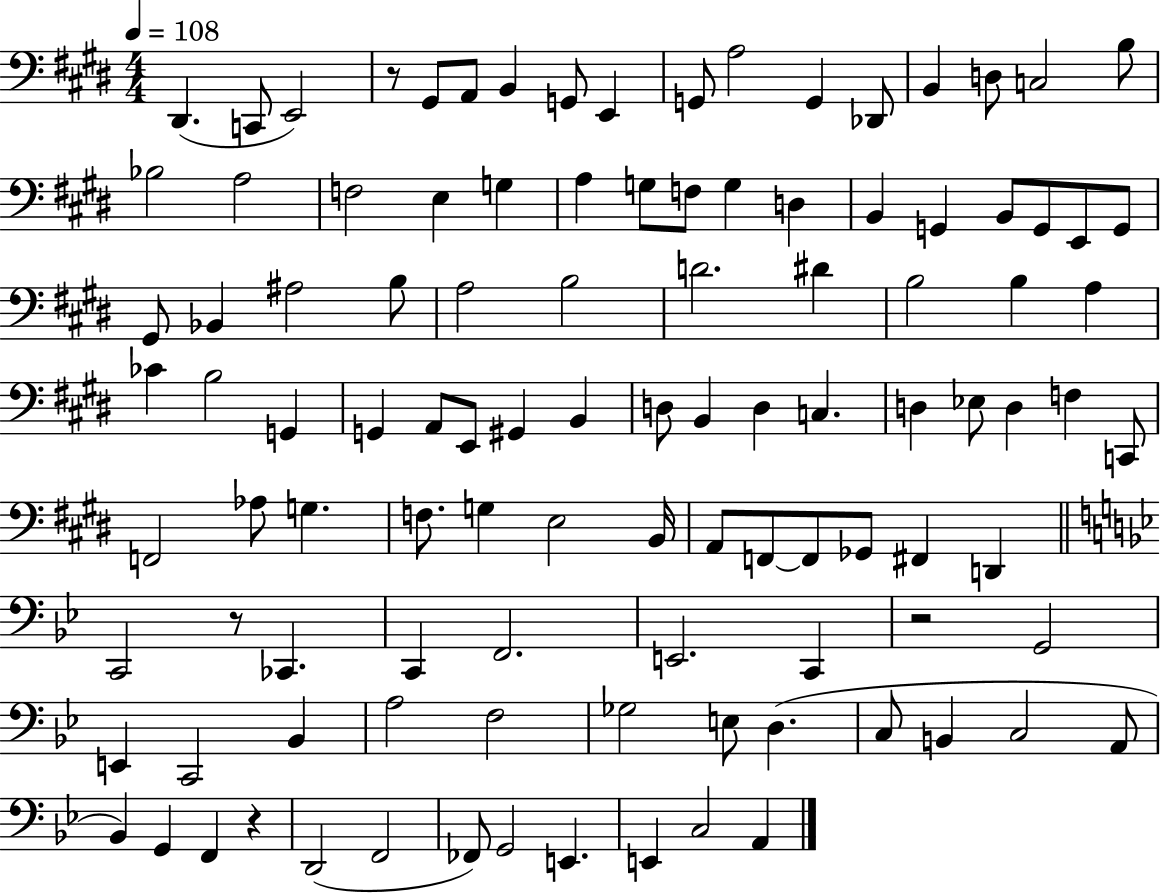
X:1
T:
M:4/4
L:1/8
Q:1/4=108
K:E clef=bass
(D,,3 =C,, E,,4) | z G,, A,, B,,2 =G,, E,,2 | =G,, A,4 =G,,2 _D,, | B,,2 =D, =C,4 B, |
_B,4 A,4 | =F,4 E,2 =G,2 | A,2 =G, =F, =G,2 =D,2 | B,,2 =G,,2 B,, =G,, E,, =G,, |
G,, _B,,2 ^A,4 =B, | A,4 B,4 | =D6 ^D2 | B,4 B,2 A,2 |
_C2 B,4 =G,,2 | =G,,2 A,, E,, ^G,,2 B,,2 | =D, B,,2 =D,2 =C,3 | =D,2 _E, =D,2 =F,2 =C,, |
=F,,4 _A, =G,3 | =F,3/2 =G,2 E,4 B,,/2 | A,, =F,,- =F,, _G,, ^F,,2 =D,,2 ||
K:Bb clef=bass
C,,4 z _C,,3 | C,,2 F,,6 | =E,,6 C,,2 | z4 G,,4 |
=E,,2 C,,4 B,,2 | A,4 F,4 | _G,4 =E, (D,3 | C, =B,,2 C,4 A,, |
B,,2) G,,2 F,,2 z2 | (D,,4 F,,4 | _F,,) G,,4 =E,,3 | =E,,2 C,4 A,,2 |]